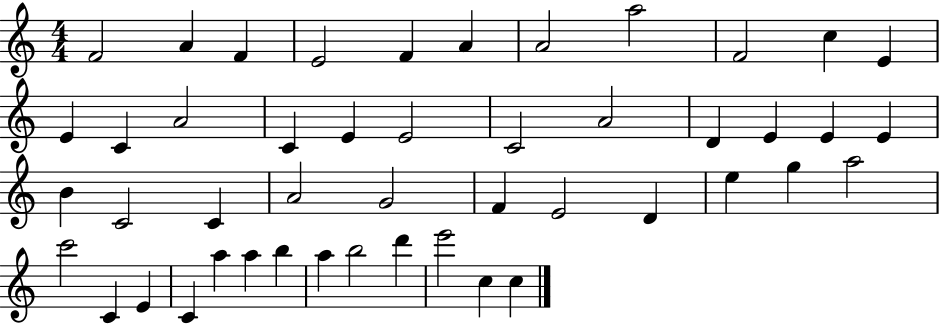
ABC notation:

X:1
T:
M:4/4
L:1/8
K:C
F4 A2 F2 | E4 F2 A2 | A4 a4 | F4 c2 E2 |
E2 C2 A4 | C2 E2 E4 | C4 A4 | D2 E2 E2 E2 |
B2 C4 C2 | A4 G4 | F2 E4 D2 | e2 g2 a4 |
c'4 C2 E2 | C2 a2 a2 b2 | a2 b4 d'2 | e'4 c2 c2 |]